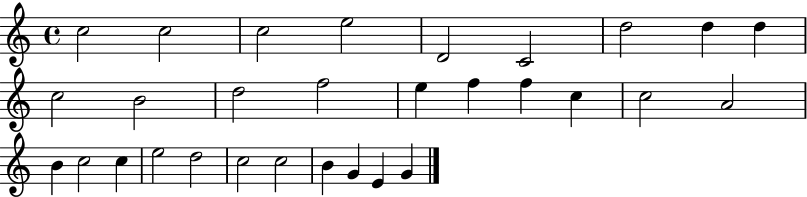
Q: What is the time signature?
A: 4/4